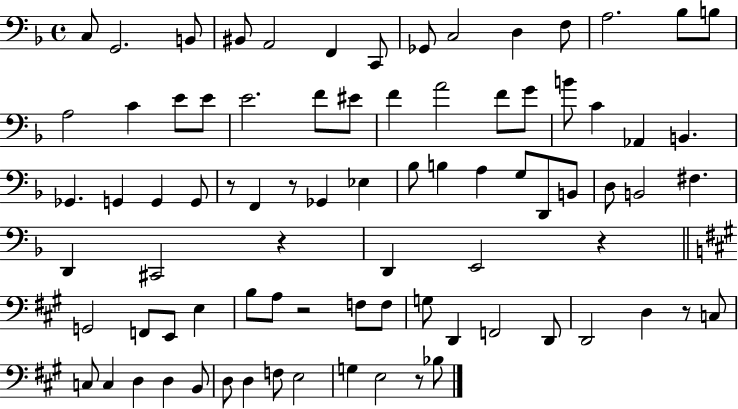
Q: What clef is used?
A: bass